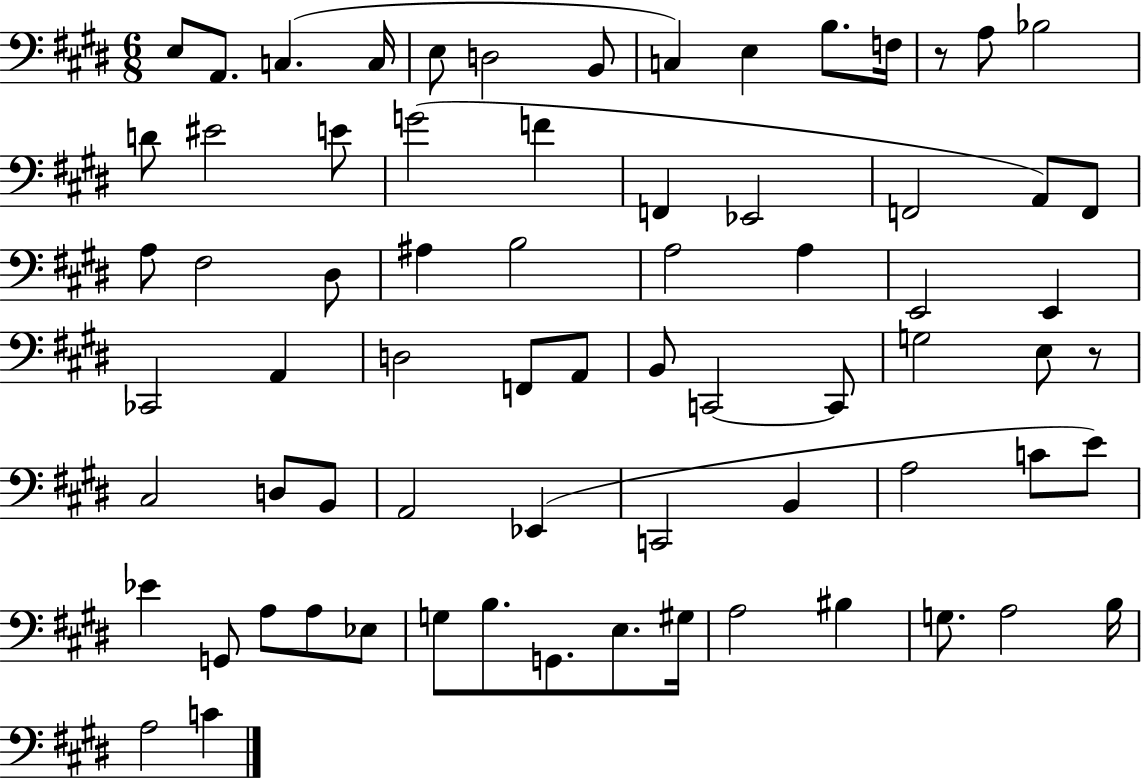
E3/e A2/e. C3/q. C3/s E3/e D3/h B2/e C3/q E3/q B3/e. F3/s R/e A3/e Bb3/h D4/e E#4/h E4/e G4/h F4/q F2/q Eb2/h F2/h A2/e F2/e A3/e F#3/h D#3/e A#3/q B3/h A3/h A3/q E2/h E2/q Cb2/h A2/q D3/h F2/e A2/e B2/e C2/h C2/e G3/h E3/e R/e C#3/h D3/e B2/e A2/h Eb2/q C2/h B2/q A3/h C4/e E4/e Eb4/q G2/e A3/e A3/e Eb3/e G3/e B3/e. G2/e. E3/e. G#3/s A3/h B#3/q G3/e. A3/h B3/s A3/h C4/q